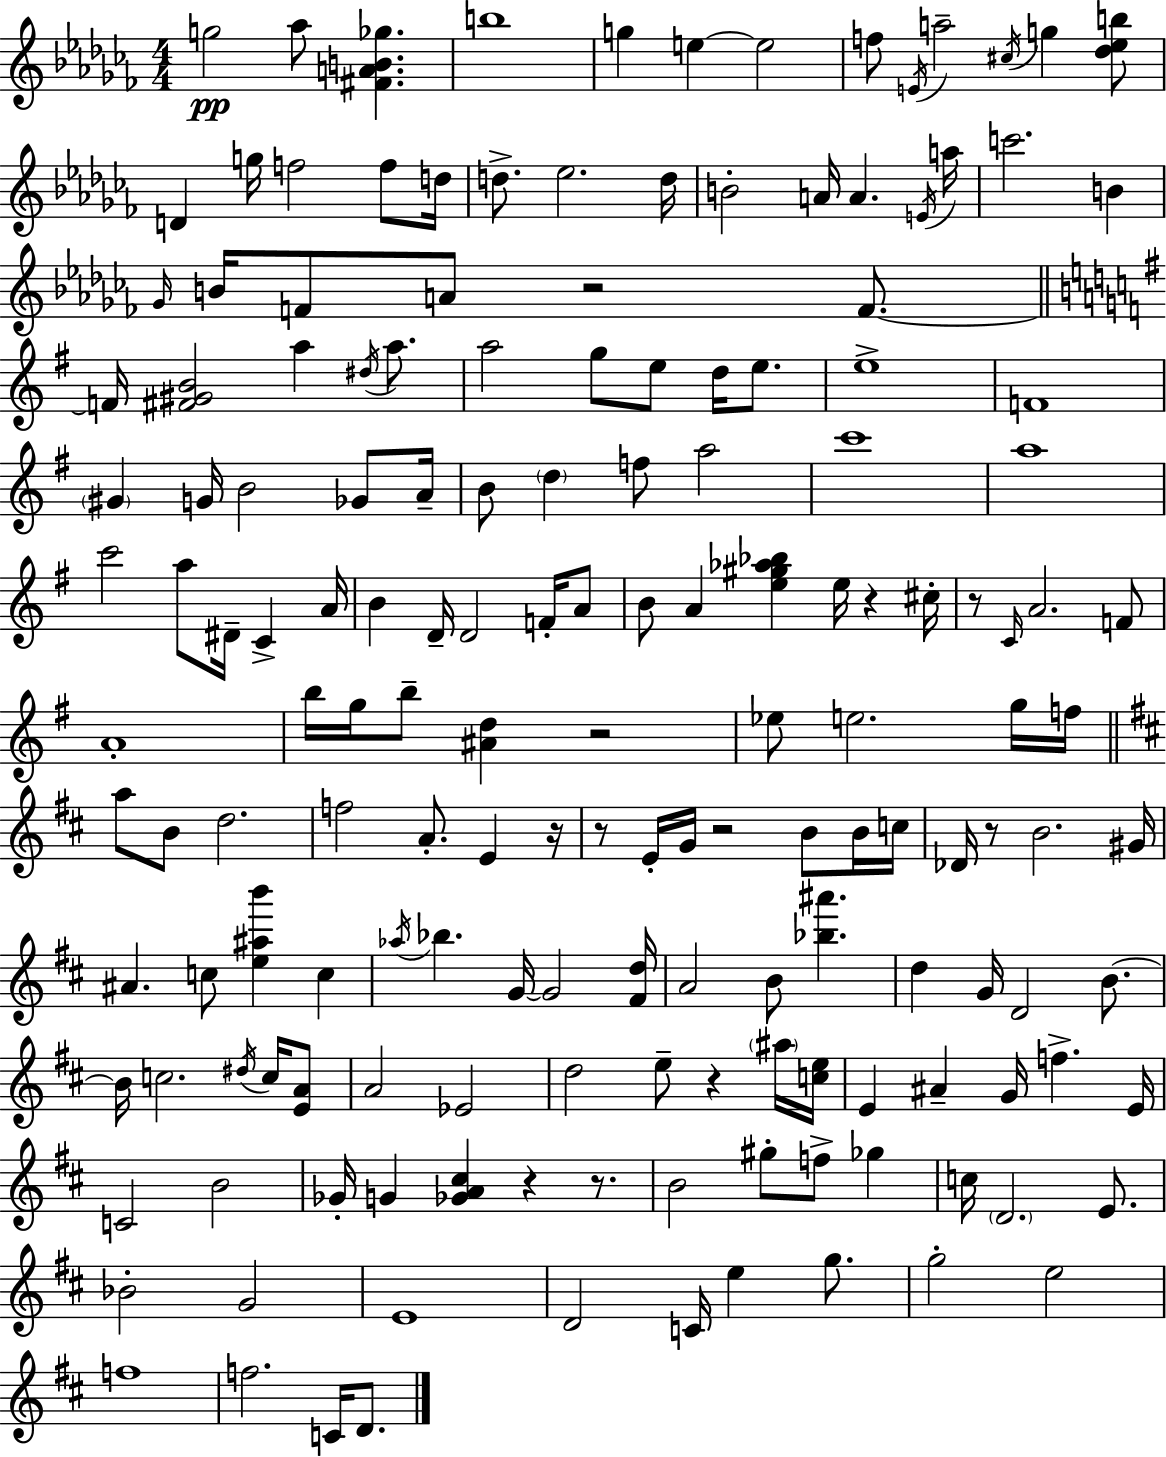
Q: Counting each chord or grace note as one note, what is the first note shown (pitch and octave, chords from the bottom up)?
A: G5